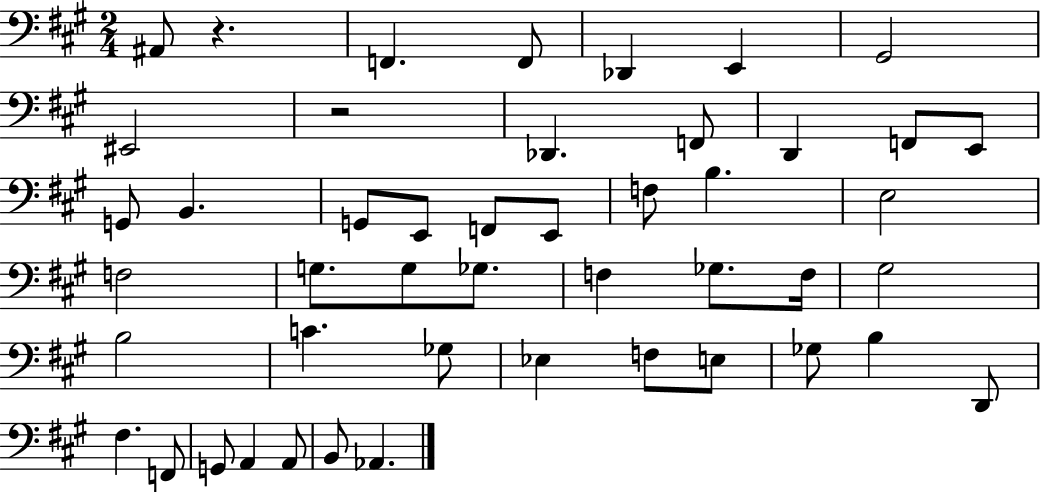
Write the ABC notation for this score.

X:1
T:
M:2/4
L:1/8
K:A clef=bass
^A,, z3 | =F,,3 =F,, | _D,,2 E,,2 | G,,4 |
^E,,4 | z4 | _D,,3 =F,, | D,,2 =F,, E,, |
=G,, B,,3 | =G,, E,, =F,, E,, | =F, B,3 | E,4 |
=F,4 | =G,3/2 =G, _G,3/2 | =F,2 _G,3/2 =F,/2 | G,4 |
B,4 | =C3 _G, | _E,2 =F, =E, | _G, B,2 D,, |
F,3 =F,, | =G,, A,,2 A,, | B,, _A,,3 |]